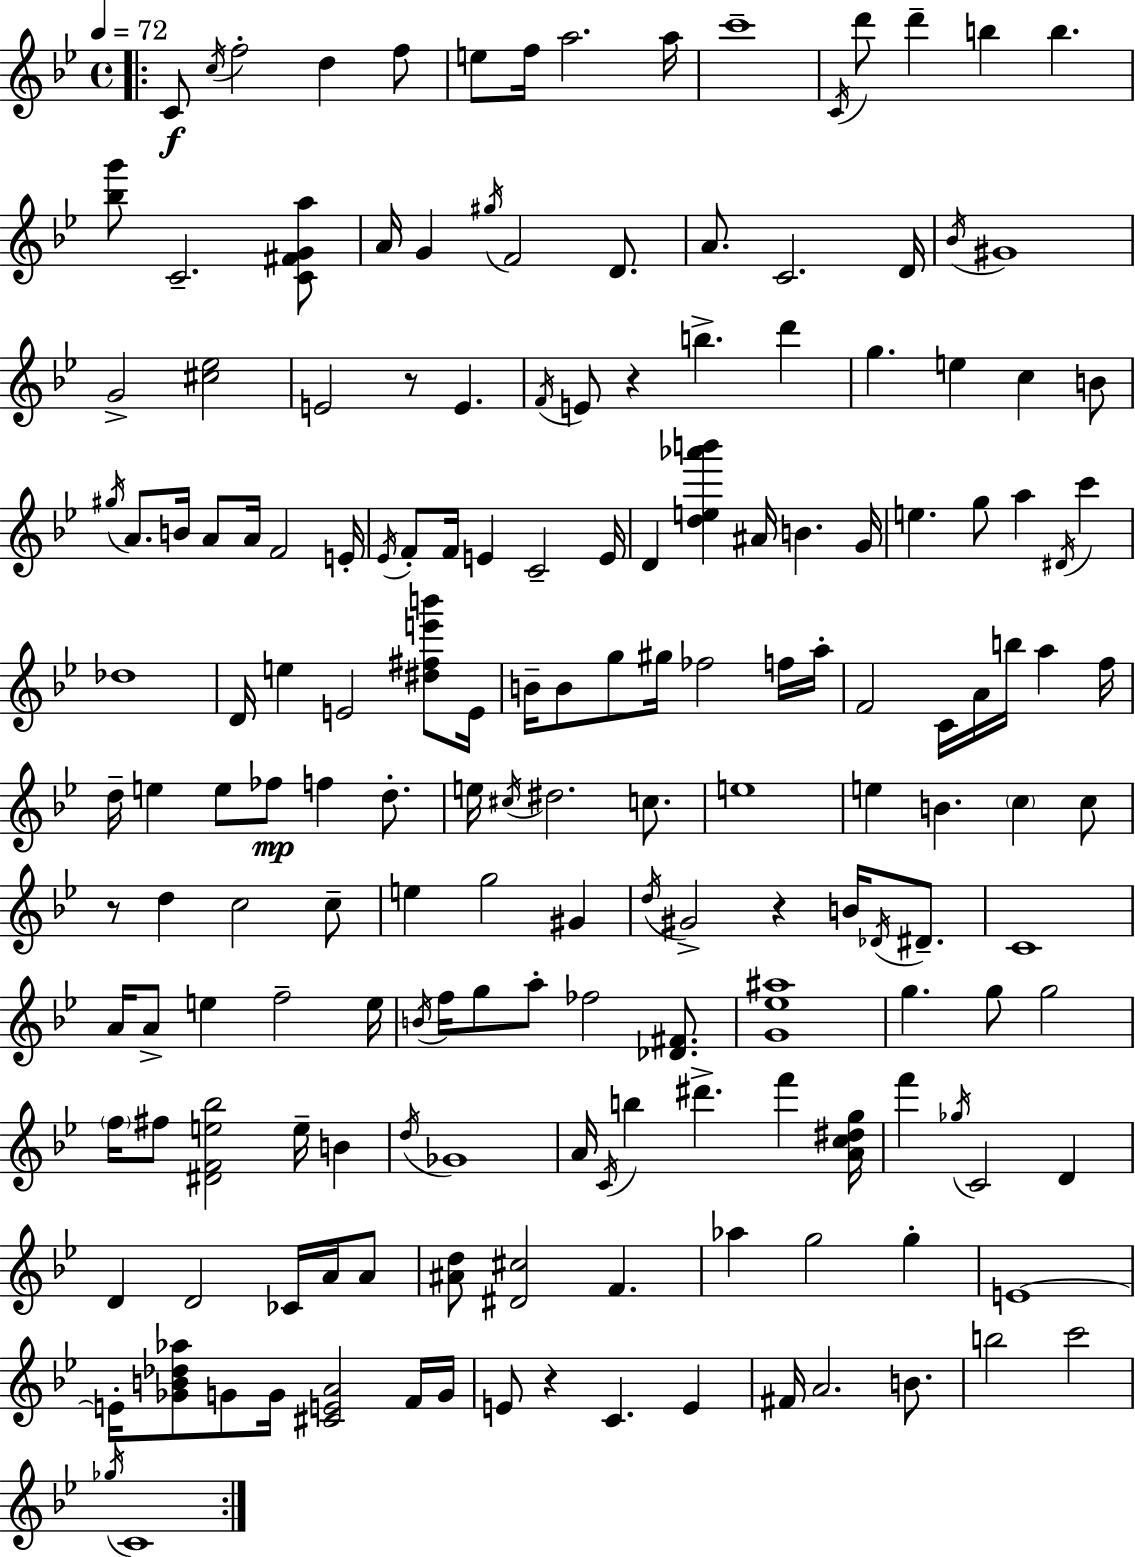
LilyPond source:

{
  \clef treble
  \time 4/4
  \defaultTimeSignature
  \key g \minor
  \tempo 4 = 72
  \repeat volta 2 { \bar ".|:" c'8\f \acciaccatura { c''16 } f''2-. d''4 f''8 | e''8 f''16 a''2. a''16 | c'''1-- | \acciaccatura { c'16 } d'''8 d'''4-- b''4 b''4. | \break <bes'' g'''>8 c'2.-- <c' fis' g' a''>8 | a'16 g'4 \acciaccatura { gis''16 } f'2 d'8. | a'8. c'2. d'16 | \acciaccatura { bes'16 } gis'1 | \break g'2-> <cis'' ees''>2 | e'2 r8 e'4. | \acciaccatura { f'16 } e'8 r4 b''4.-> d'''4 | g''4. e''4 c''4 b'8 | \break \acciaccatura { gis''16 } a'8. b'16 a'8 a'16 f'2 e'16-. | \acciaccatura { ees'16 } f'8-. f'16 e'4 c'2-- e'16 | d'4 <d'' e'' aes''' b'''>4 ais'16 b'4. g'16 | e''4. g''8 a''4 \acciaccatura { dis'16 } c'''4 | \break des''1 | d'16 e''4 e'2 <dis'' fis'' e''' b'''>8 e'16 | b'16-- b'8 g''8 gis''16 fes''2 f''16 a''16-. | f'2 c'16 a'16 b''16 a''4 f''16 | \break d''16-- e''4 e''8 fes''8\mp f''4 d''8.-. | e''16 \acciaccatura { cis''16 } dis''2. c''8. | e''1 | e''4 b'4. \parenthesize c''4 c''8 | \break r8 d''4 c''2 c''8-- | e''4 g''2 gis'4 | \acciaccatura { d''16 } gis'2-> r4 b'16 \acciaccatura { des'16 } dis'8.-- | c'1 | \break a'16 a'8-> e''4 f''2-- e''16 | \acciaccatura { b'16 } f''16 g''8 a''8-. fes''2 <des' fis'>8. | <g' ees'' ais''>1 | g''4. g''8 g''2 | \break \parenthesize f''16 fis''8 <dis' f' e'' bes''>2 e''16-- b'4 | \acciaccatura { d''16 } ges'1 | a'16 \acciaccatura { c'16 } b''4 dis'''4.-> f'''4 <a' c'' dis'' g''>16 | f'''4 \acciaccatura { ges''16 } c'2 d'4 | \break d'4 d'2 ces'16 a'16 a'8 | <ais' d''>8 <dis' cis''>2 f'4. | aes''4 g''2 g''4-. | e'1~ | \break e'16-. <ges' b' des'' aes''>8 g'8 g'16 <cis' e' a'>2 f'16 g'16 | e'8 r4 c'4. e'4 | fis'16 a'2. b'8. | b''2 c'''2 | \break \acciaccatura { ges''16 } c'1 | }
}